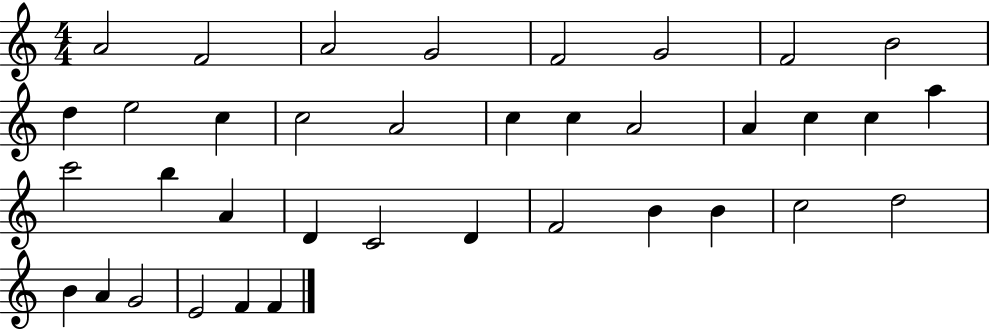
{
  \clef treble
  \numericTimeSignature
  \time 4/4
  \key c \major
  a'2 f'2 | a'2 g'2 | f'2 g'2 | f'2 b'2 | \break d''4 e''2 c''4 | c''2 a'2 | c''4 c''4 a'2 | a'4 c''4 c''4 a''4 | \break c'''2 b''4 a'4 | d'4 c'2 d'4 | f'2 b'4 b'4 | c''2 d''2 | \break b'4 a'4 g'2 | e'2 f'4 f'4 | \bar "|."
}